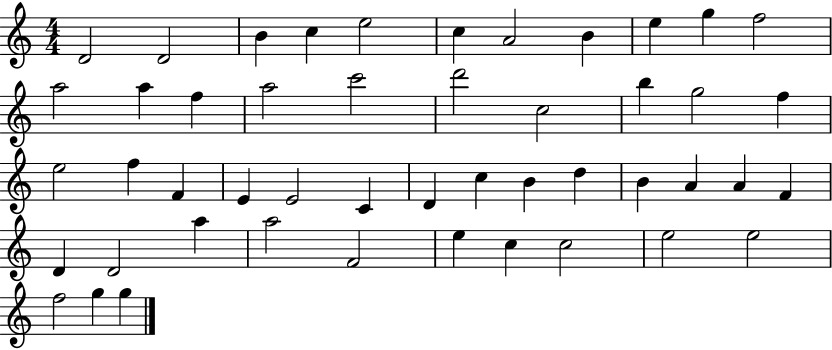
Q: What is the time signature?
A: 4/4